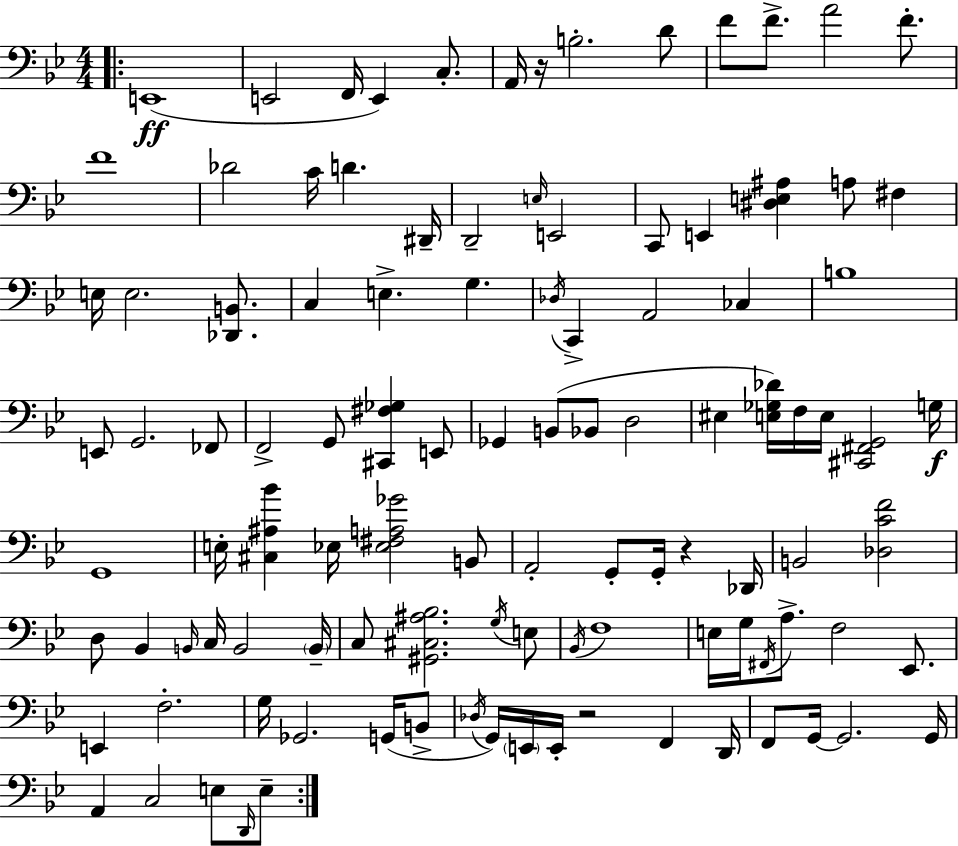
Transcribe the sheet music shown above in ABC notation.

X:1
T:
M:4/4
L:1/8
K:Bb clef=bass
|: (!ff!=E,,8 | =E,,4 F,,/2 =E,,2) .C,3/2 | A,,/2 z/2 .=B,6 D | F !accent!F3/2 A4 .F3/2 |
F8 | _D4 C/2 =D3 !tenuto!^D,,/2 | !tenuto!D,,4 {=E,/2} =E,,4 | C,, =E,,2 [^D,=E,^A,]2 =A, ^F,2 |
=E,/2 =E,6 [_D,,=B,,]3/2 | C,2 !accent!=E,3 G,3 | {/_D,/2} !accent!C,,2 A,,4 _C,2 | =B,8 |
=E,, G,,6 _F,, | !accent!F,,4 G,, [^C,,^F,_G,]2 =E,, | _G,,2 (=B,, _B,, D,4 | ^E,2 [=E,_G,_D]/2) F,/2 =E,/2 [^C,,^F,,=G,,]4 !f!=G,/2 |
G,,8 | .=E,/2 [^C,^A,B]2 _E,/2 [_E,^F,=A,_G]4 =B,, | .A,,4 .G,, .G,,/2 z2 _D,,/2 | =B,,4 [_D,CF]4 |
D, B,,2 {=B,,/2} C,/2 =B,,4 !tenuto!=B,,/2 | C, [^G,,^C,^A,B,]6 {/=G,/2} =E, | {/B,,/2} F,8 | =E,/2 G,/2 {/^F,,/2} !accent!A,3/2 =F,4 _E,,3/2 |
=E,,2 .F,6 | G,/2 _G,,6 (=G,,/2 !accent!=B,, | {/_D,/2} G,,/2) =E,,/2 .=E,,/2 z4 F,,2 =D,,/2 | F,, G,,/2- G,,6 G,,/2 |
A,,2 C,4 =E, {D,,/2} !tenuto!=E, :|